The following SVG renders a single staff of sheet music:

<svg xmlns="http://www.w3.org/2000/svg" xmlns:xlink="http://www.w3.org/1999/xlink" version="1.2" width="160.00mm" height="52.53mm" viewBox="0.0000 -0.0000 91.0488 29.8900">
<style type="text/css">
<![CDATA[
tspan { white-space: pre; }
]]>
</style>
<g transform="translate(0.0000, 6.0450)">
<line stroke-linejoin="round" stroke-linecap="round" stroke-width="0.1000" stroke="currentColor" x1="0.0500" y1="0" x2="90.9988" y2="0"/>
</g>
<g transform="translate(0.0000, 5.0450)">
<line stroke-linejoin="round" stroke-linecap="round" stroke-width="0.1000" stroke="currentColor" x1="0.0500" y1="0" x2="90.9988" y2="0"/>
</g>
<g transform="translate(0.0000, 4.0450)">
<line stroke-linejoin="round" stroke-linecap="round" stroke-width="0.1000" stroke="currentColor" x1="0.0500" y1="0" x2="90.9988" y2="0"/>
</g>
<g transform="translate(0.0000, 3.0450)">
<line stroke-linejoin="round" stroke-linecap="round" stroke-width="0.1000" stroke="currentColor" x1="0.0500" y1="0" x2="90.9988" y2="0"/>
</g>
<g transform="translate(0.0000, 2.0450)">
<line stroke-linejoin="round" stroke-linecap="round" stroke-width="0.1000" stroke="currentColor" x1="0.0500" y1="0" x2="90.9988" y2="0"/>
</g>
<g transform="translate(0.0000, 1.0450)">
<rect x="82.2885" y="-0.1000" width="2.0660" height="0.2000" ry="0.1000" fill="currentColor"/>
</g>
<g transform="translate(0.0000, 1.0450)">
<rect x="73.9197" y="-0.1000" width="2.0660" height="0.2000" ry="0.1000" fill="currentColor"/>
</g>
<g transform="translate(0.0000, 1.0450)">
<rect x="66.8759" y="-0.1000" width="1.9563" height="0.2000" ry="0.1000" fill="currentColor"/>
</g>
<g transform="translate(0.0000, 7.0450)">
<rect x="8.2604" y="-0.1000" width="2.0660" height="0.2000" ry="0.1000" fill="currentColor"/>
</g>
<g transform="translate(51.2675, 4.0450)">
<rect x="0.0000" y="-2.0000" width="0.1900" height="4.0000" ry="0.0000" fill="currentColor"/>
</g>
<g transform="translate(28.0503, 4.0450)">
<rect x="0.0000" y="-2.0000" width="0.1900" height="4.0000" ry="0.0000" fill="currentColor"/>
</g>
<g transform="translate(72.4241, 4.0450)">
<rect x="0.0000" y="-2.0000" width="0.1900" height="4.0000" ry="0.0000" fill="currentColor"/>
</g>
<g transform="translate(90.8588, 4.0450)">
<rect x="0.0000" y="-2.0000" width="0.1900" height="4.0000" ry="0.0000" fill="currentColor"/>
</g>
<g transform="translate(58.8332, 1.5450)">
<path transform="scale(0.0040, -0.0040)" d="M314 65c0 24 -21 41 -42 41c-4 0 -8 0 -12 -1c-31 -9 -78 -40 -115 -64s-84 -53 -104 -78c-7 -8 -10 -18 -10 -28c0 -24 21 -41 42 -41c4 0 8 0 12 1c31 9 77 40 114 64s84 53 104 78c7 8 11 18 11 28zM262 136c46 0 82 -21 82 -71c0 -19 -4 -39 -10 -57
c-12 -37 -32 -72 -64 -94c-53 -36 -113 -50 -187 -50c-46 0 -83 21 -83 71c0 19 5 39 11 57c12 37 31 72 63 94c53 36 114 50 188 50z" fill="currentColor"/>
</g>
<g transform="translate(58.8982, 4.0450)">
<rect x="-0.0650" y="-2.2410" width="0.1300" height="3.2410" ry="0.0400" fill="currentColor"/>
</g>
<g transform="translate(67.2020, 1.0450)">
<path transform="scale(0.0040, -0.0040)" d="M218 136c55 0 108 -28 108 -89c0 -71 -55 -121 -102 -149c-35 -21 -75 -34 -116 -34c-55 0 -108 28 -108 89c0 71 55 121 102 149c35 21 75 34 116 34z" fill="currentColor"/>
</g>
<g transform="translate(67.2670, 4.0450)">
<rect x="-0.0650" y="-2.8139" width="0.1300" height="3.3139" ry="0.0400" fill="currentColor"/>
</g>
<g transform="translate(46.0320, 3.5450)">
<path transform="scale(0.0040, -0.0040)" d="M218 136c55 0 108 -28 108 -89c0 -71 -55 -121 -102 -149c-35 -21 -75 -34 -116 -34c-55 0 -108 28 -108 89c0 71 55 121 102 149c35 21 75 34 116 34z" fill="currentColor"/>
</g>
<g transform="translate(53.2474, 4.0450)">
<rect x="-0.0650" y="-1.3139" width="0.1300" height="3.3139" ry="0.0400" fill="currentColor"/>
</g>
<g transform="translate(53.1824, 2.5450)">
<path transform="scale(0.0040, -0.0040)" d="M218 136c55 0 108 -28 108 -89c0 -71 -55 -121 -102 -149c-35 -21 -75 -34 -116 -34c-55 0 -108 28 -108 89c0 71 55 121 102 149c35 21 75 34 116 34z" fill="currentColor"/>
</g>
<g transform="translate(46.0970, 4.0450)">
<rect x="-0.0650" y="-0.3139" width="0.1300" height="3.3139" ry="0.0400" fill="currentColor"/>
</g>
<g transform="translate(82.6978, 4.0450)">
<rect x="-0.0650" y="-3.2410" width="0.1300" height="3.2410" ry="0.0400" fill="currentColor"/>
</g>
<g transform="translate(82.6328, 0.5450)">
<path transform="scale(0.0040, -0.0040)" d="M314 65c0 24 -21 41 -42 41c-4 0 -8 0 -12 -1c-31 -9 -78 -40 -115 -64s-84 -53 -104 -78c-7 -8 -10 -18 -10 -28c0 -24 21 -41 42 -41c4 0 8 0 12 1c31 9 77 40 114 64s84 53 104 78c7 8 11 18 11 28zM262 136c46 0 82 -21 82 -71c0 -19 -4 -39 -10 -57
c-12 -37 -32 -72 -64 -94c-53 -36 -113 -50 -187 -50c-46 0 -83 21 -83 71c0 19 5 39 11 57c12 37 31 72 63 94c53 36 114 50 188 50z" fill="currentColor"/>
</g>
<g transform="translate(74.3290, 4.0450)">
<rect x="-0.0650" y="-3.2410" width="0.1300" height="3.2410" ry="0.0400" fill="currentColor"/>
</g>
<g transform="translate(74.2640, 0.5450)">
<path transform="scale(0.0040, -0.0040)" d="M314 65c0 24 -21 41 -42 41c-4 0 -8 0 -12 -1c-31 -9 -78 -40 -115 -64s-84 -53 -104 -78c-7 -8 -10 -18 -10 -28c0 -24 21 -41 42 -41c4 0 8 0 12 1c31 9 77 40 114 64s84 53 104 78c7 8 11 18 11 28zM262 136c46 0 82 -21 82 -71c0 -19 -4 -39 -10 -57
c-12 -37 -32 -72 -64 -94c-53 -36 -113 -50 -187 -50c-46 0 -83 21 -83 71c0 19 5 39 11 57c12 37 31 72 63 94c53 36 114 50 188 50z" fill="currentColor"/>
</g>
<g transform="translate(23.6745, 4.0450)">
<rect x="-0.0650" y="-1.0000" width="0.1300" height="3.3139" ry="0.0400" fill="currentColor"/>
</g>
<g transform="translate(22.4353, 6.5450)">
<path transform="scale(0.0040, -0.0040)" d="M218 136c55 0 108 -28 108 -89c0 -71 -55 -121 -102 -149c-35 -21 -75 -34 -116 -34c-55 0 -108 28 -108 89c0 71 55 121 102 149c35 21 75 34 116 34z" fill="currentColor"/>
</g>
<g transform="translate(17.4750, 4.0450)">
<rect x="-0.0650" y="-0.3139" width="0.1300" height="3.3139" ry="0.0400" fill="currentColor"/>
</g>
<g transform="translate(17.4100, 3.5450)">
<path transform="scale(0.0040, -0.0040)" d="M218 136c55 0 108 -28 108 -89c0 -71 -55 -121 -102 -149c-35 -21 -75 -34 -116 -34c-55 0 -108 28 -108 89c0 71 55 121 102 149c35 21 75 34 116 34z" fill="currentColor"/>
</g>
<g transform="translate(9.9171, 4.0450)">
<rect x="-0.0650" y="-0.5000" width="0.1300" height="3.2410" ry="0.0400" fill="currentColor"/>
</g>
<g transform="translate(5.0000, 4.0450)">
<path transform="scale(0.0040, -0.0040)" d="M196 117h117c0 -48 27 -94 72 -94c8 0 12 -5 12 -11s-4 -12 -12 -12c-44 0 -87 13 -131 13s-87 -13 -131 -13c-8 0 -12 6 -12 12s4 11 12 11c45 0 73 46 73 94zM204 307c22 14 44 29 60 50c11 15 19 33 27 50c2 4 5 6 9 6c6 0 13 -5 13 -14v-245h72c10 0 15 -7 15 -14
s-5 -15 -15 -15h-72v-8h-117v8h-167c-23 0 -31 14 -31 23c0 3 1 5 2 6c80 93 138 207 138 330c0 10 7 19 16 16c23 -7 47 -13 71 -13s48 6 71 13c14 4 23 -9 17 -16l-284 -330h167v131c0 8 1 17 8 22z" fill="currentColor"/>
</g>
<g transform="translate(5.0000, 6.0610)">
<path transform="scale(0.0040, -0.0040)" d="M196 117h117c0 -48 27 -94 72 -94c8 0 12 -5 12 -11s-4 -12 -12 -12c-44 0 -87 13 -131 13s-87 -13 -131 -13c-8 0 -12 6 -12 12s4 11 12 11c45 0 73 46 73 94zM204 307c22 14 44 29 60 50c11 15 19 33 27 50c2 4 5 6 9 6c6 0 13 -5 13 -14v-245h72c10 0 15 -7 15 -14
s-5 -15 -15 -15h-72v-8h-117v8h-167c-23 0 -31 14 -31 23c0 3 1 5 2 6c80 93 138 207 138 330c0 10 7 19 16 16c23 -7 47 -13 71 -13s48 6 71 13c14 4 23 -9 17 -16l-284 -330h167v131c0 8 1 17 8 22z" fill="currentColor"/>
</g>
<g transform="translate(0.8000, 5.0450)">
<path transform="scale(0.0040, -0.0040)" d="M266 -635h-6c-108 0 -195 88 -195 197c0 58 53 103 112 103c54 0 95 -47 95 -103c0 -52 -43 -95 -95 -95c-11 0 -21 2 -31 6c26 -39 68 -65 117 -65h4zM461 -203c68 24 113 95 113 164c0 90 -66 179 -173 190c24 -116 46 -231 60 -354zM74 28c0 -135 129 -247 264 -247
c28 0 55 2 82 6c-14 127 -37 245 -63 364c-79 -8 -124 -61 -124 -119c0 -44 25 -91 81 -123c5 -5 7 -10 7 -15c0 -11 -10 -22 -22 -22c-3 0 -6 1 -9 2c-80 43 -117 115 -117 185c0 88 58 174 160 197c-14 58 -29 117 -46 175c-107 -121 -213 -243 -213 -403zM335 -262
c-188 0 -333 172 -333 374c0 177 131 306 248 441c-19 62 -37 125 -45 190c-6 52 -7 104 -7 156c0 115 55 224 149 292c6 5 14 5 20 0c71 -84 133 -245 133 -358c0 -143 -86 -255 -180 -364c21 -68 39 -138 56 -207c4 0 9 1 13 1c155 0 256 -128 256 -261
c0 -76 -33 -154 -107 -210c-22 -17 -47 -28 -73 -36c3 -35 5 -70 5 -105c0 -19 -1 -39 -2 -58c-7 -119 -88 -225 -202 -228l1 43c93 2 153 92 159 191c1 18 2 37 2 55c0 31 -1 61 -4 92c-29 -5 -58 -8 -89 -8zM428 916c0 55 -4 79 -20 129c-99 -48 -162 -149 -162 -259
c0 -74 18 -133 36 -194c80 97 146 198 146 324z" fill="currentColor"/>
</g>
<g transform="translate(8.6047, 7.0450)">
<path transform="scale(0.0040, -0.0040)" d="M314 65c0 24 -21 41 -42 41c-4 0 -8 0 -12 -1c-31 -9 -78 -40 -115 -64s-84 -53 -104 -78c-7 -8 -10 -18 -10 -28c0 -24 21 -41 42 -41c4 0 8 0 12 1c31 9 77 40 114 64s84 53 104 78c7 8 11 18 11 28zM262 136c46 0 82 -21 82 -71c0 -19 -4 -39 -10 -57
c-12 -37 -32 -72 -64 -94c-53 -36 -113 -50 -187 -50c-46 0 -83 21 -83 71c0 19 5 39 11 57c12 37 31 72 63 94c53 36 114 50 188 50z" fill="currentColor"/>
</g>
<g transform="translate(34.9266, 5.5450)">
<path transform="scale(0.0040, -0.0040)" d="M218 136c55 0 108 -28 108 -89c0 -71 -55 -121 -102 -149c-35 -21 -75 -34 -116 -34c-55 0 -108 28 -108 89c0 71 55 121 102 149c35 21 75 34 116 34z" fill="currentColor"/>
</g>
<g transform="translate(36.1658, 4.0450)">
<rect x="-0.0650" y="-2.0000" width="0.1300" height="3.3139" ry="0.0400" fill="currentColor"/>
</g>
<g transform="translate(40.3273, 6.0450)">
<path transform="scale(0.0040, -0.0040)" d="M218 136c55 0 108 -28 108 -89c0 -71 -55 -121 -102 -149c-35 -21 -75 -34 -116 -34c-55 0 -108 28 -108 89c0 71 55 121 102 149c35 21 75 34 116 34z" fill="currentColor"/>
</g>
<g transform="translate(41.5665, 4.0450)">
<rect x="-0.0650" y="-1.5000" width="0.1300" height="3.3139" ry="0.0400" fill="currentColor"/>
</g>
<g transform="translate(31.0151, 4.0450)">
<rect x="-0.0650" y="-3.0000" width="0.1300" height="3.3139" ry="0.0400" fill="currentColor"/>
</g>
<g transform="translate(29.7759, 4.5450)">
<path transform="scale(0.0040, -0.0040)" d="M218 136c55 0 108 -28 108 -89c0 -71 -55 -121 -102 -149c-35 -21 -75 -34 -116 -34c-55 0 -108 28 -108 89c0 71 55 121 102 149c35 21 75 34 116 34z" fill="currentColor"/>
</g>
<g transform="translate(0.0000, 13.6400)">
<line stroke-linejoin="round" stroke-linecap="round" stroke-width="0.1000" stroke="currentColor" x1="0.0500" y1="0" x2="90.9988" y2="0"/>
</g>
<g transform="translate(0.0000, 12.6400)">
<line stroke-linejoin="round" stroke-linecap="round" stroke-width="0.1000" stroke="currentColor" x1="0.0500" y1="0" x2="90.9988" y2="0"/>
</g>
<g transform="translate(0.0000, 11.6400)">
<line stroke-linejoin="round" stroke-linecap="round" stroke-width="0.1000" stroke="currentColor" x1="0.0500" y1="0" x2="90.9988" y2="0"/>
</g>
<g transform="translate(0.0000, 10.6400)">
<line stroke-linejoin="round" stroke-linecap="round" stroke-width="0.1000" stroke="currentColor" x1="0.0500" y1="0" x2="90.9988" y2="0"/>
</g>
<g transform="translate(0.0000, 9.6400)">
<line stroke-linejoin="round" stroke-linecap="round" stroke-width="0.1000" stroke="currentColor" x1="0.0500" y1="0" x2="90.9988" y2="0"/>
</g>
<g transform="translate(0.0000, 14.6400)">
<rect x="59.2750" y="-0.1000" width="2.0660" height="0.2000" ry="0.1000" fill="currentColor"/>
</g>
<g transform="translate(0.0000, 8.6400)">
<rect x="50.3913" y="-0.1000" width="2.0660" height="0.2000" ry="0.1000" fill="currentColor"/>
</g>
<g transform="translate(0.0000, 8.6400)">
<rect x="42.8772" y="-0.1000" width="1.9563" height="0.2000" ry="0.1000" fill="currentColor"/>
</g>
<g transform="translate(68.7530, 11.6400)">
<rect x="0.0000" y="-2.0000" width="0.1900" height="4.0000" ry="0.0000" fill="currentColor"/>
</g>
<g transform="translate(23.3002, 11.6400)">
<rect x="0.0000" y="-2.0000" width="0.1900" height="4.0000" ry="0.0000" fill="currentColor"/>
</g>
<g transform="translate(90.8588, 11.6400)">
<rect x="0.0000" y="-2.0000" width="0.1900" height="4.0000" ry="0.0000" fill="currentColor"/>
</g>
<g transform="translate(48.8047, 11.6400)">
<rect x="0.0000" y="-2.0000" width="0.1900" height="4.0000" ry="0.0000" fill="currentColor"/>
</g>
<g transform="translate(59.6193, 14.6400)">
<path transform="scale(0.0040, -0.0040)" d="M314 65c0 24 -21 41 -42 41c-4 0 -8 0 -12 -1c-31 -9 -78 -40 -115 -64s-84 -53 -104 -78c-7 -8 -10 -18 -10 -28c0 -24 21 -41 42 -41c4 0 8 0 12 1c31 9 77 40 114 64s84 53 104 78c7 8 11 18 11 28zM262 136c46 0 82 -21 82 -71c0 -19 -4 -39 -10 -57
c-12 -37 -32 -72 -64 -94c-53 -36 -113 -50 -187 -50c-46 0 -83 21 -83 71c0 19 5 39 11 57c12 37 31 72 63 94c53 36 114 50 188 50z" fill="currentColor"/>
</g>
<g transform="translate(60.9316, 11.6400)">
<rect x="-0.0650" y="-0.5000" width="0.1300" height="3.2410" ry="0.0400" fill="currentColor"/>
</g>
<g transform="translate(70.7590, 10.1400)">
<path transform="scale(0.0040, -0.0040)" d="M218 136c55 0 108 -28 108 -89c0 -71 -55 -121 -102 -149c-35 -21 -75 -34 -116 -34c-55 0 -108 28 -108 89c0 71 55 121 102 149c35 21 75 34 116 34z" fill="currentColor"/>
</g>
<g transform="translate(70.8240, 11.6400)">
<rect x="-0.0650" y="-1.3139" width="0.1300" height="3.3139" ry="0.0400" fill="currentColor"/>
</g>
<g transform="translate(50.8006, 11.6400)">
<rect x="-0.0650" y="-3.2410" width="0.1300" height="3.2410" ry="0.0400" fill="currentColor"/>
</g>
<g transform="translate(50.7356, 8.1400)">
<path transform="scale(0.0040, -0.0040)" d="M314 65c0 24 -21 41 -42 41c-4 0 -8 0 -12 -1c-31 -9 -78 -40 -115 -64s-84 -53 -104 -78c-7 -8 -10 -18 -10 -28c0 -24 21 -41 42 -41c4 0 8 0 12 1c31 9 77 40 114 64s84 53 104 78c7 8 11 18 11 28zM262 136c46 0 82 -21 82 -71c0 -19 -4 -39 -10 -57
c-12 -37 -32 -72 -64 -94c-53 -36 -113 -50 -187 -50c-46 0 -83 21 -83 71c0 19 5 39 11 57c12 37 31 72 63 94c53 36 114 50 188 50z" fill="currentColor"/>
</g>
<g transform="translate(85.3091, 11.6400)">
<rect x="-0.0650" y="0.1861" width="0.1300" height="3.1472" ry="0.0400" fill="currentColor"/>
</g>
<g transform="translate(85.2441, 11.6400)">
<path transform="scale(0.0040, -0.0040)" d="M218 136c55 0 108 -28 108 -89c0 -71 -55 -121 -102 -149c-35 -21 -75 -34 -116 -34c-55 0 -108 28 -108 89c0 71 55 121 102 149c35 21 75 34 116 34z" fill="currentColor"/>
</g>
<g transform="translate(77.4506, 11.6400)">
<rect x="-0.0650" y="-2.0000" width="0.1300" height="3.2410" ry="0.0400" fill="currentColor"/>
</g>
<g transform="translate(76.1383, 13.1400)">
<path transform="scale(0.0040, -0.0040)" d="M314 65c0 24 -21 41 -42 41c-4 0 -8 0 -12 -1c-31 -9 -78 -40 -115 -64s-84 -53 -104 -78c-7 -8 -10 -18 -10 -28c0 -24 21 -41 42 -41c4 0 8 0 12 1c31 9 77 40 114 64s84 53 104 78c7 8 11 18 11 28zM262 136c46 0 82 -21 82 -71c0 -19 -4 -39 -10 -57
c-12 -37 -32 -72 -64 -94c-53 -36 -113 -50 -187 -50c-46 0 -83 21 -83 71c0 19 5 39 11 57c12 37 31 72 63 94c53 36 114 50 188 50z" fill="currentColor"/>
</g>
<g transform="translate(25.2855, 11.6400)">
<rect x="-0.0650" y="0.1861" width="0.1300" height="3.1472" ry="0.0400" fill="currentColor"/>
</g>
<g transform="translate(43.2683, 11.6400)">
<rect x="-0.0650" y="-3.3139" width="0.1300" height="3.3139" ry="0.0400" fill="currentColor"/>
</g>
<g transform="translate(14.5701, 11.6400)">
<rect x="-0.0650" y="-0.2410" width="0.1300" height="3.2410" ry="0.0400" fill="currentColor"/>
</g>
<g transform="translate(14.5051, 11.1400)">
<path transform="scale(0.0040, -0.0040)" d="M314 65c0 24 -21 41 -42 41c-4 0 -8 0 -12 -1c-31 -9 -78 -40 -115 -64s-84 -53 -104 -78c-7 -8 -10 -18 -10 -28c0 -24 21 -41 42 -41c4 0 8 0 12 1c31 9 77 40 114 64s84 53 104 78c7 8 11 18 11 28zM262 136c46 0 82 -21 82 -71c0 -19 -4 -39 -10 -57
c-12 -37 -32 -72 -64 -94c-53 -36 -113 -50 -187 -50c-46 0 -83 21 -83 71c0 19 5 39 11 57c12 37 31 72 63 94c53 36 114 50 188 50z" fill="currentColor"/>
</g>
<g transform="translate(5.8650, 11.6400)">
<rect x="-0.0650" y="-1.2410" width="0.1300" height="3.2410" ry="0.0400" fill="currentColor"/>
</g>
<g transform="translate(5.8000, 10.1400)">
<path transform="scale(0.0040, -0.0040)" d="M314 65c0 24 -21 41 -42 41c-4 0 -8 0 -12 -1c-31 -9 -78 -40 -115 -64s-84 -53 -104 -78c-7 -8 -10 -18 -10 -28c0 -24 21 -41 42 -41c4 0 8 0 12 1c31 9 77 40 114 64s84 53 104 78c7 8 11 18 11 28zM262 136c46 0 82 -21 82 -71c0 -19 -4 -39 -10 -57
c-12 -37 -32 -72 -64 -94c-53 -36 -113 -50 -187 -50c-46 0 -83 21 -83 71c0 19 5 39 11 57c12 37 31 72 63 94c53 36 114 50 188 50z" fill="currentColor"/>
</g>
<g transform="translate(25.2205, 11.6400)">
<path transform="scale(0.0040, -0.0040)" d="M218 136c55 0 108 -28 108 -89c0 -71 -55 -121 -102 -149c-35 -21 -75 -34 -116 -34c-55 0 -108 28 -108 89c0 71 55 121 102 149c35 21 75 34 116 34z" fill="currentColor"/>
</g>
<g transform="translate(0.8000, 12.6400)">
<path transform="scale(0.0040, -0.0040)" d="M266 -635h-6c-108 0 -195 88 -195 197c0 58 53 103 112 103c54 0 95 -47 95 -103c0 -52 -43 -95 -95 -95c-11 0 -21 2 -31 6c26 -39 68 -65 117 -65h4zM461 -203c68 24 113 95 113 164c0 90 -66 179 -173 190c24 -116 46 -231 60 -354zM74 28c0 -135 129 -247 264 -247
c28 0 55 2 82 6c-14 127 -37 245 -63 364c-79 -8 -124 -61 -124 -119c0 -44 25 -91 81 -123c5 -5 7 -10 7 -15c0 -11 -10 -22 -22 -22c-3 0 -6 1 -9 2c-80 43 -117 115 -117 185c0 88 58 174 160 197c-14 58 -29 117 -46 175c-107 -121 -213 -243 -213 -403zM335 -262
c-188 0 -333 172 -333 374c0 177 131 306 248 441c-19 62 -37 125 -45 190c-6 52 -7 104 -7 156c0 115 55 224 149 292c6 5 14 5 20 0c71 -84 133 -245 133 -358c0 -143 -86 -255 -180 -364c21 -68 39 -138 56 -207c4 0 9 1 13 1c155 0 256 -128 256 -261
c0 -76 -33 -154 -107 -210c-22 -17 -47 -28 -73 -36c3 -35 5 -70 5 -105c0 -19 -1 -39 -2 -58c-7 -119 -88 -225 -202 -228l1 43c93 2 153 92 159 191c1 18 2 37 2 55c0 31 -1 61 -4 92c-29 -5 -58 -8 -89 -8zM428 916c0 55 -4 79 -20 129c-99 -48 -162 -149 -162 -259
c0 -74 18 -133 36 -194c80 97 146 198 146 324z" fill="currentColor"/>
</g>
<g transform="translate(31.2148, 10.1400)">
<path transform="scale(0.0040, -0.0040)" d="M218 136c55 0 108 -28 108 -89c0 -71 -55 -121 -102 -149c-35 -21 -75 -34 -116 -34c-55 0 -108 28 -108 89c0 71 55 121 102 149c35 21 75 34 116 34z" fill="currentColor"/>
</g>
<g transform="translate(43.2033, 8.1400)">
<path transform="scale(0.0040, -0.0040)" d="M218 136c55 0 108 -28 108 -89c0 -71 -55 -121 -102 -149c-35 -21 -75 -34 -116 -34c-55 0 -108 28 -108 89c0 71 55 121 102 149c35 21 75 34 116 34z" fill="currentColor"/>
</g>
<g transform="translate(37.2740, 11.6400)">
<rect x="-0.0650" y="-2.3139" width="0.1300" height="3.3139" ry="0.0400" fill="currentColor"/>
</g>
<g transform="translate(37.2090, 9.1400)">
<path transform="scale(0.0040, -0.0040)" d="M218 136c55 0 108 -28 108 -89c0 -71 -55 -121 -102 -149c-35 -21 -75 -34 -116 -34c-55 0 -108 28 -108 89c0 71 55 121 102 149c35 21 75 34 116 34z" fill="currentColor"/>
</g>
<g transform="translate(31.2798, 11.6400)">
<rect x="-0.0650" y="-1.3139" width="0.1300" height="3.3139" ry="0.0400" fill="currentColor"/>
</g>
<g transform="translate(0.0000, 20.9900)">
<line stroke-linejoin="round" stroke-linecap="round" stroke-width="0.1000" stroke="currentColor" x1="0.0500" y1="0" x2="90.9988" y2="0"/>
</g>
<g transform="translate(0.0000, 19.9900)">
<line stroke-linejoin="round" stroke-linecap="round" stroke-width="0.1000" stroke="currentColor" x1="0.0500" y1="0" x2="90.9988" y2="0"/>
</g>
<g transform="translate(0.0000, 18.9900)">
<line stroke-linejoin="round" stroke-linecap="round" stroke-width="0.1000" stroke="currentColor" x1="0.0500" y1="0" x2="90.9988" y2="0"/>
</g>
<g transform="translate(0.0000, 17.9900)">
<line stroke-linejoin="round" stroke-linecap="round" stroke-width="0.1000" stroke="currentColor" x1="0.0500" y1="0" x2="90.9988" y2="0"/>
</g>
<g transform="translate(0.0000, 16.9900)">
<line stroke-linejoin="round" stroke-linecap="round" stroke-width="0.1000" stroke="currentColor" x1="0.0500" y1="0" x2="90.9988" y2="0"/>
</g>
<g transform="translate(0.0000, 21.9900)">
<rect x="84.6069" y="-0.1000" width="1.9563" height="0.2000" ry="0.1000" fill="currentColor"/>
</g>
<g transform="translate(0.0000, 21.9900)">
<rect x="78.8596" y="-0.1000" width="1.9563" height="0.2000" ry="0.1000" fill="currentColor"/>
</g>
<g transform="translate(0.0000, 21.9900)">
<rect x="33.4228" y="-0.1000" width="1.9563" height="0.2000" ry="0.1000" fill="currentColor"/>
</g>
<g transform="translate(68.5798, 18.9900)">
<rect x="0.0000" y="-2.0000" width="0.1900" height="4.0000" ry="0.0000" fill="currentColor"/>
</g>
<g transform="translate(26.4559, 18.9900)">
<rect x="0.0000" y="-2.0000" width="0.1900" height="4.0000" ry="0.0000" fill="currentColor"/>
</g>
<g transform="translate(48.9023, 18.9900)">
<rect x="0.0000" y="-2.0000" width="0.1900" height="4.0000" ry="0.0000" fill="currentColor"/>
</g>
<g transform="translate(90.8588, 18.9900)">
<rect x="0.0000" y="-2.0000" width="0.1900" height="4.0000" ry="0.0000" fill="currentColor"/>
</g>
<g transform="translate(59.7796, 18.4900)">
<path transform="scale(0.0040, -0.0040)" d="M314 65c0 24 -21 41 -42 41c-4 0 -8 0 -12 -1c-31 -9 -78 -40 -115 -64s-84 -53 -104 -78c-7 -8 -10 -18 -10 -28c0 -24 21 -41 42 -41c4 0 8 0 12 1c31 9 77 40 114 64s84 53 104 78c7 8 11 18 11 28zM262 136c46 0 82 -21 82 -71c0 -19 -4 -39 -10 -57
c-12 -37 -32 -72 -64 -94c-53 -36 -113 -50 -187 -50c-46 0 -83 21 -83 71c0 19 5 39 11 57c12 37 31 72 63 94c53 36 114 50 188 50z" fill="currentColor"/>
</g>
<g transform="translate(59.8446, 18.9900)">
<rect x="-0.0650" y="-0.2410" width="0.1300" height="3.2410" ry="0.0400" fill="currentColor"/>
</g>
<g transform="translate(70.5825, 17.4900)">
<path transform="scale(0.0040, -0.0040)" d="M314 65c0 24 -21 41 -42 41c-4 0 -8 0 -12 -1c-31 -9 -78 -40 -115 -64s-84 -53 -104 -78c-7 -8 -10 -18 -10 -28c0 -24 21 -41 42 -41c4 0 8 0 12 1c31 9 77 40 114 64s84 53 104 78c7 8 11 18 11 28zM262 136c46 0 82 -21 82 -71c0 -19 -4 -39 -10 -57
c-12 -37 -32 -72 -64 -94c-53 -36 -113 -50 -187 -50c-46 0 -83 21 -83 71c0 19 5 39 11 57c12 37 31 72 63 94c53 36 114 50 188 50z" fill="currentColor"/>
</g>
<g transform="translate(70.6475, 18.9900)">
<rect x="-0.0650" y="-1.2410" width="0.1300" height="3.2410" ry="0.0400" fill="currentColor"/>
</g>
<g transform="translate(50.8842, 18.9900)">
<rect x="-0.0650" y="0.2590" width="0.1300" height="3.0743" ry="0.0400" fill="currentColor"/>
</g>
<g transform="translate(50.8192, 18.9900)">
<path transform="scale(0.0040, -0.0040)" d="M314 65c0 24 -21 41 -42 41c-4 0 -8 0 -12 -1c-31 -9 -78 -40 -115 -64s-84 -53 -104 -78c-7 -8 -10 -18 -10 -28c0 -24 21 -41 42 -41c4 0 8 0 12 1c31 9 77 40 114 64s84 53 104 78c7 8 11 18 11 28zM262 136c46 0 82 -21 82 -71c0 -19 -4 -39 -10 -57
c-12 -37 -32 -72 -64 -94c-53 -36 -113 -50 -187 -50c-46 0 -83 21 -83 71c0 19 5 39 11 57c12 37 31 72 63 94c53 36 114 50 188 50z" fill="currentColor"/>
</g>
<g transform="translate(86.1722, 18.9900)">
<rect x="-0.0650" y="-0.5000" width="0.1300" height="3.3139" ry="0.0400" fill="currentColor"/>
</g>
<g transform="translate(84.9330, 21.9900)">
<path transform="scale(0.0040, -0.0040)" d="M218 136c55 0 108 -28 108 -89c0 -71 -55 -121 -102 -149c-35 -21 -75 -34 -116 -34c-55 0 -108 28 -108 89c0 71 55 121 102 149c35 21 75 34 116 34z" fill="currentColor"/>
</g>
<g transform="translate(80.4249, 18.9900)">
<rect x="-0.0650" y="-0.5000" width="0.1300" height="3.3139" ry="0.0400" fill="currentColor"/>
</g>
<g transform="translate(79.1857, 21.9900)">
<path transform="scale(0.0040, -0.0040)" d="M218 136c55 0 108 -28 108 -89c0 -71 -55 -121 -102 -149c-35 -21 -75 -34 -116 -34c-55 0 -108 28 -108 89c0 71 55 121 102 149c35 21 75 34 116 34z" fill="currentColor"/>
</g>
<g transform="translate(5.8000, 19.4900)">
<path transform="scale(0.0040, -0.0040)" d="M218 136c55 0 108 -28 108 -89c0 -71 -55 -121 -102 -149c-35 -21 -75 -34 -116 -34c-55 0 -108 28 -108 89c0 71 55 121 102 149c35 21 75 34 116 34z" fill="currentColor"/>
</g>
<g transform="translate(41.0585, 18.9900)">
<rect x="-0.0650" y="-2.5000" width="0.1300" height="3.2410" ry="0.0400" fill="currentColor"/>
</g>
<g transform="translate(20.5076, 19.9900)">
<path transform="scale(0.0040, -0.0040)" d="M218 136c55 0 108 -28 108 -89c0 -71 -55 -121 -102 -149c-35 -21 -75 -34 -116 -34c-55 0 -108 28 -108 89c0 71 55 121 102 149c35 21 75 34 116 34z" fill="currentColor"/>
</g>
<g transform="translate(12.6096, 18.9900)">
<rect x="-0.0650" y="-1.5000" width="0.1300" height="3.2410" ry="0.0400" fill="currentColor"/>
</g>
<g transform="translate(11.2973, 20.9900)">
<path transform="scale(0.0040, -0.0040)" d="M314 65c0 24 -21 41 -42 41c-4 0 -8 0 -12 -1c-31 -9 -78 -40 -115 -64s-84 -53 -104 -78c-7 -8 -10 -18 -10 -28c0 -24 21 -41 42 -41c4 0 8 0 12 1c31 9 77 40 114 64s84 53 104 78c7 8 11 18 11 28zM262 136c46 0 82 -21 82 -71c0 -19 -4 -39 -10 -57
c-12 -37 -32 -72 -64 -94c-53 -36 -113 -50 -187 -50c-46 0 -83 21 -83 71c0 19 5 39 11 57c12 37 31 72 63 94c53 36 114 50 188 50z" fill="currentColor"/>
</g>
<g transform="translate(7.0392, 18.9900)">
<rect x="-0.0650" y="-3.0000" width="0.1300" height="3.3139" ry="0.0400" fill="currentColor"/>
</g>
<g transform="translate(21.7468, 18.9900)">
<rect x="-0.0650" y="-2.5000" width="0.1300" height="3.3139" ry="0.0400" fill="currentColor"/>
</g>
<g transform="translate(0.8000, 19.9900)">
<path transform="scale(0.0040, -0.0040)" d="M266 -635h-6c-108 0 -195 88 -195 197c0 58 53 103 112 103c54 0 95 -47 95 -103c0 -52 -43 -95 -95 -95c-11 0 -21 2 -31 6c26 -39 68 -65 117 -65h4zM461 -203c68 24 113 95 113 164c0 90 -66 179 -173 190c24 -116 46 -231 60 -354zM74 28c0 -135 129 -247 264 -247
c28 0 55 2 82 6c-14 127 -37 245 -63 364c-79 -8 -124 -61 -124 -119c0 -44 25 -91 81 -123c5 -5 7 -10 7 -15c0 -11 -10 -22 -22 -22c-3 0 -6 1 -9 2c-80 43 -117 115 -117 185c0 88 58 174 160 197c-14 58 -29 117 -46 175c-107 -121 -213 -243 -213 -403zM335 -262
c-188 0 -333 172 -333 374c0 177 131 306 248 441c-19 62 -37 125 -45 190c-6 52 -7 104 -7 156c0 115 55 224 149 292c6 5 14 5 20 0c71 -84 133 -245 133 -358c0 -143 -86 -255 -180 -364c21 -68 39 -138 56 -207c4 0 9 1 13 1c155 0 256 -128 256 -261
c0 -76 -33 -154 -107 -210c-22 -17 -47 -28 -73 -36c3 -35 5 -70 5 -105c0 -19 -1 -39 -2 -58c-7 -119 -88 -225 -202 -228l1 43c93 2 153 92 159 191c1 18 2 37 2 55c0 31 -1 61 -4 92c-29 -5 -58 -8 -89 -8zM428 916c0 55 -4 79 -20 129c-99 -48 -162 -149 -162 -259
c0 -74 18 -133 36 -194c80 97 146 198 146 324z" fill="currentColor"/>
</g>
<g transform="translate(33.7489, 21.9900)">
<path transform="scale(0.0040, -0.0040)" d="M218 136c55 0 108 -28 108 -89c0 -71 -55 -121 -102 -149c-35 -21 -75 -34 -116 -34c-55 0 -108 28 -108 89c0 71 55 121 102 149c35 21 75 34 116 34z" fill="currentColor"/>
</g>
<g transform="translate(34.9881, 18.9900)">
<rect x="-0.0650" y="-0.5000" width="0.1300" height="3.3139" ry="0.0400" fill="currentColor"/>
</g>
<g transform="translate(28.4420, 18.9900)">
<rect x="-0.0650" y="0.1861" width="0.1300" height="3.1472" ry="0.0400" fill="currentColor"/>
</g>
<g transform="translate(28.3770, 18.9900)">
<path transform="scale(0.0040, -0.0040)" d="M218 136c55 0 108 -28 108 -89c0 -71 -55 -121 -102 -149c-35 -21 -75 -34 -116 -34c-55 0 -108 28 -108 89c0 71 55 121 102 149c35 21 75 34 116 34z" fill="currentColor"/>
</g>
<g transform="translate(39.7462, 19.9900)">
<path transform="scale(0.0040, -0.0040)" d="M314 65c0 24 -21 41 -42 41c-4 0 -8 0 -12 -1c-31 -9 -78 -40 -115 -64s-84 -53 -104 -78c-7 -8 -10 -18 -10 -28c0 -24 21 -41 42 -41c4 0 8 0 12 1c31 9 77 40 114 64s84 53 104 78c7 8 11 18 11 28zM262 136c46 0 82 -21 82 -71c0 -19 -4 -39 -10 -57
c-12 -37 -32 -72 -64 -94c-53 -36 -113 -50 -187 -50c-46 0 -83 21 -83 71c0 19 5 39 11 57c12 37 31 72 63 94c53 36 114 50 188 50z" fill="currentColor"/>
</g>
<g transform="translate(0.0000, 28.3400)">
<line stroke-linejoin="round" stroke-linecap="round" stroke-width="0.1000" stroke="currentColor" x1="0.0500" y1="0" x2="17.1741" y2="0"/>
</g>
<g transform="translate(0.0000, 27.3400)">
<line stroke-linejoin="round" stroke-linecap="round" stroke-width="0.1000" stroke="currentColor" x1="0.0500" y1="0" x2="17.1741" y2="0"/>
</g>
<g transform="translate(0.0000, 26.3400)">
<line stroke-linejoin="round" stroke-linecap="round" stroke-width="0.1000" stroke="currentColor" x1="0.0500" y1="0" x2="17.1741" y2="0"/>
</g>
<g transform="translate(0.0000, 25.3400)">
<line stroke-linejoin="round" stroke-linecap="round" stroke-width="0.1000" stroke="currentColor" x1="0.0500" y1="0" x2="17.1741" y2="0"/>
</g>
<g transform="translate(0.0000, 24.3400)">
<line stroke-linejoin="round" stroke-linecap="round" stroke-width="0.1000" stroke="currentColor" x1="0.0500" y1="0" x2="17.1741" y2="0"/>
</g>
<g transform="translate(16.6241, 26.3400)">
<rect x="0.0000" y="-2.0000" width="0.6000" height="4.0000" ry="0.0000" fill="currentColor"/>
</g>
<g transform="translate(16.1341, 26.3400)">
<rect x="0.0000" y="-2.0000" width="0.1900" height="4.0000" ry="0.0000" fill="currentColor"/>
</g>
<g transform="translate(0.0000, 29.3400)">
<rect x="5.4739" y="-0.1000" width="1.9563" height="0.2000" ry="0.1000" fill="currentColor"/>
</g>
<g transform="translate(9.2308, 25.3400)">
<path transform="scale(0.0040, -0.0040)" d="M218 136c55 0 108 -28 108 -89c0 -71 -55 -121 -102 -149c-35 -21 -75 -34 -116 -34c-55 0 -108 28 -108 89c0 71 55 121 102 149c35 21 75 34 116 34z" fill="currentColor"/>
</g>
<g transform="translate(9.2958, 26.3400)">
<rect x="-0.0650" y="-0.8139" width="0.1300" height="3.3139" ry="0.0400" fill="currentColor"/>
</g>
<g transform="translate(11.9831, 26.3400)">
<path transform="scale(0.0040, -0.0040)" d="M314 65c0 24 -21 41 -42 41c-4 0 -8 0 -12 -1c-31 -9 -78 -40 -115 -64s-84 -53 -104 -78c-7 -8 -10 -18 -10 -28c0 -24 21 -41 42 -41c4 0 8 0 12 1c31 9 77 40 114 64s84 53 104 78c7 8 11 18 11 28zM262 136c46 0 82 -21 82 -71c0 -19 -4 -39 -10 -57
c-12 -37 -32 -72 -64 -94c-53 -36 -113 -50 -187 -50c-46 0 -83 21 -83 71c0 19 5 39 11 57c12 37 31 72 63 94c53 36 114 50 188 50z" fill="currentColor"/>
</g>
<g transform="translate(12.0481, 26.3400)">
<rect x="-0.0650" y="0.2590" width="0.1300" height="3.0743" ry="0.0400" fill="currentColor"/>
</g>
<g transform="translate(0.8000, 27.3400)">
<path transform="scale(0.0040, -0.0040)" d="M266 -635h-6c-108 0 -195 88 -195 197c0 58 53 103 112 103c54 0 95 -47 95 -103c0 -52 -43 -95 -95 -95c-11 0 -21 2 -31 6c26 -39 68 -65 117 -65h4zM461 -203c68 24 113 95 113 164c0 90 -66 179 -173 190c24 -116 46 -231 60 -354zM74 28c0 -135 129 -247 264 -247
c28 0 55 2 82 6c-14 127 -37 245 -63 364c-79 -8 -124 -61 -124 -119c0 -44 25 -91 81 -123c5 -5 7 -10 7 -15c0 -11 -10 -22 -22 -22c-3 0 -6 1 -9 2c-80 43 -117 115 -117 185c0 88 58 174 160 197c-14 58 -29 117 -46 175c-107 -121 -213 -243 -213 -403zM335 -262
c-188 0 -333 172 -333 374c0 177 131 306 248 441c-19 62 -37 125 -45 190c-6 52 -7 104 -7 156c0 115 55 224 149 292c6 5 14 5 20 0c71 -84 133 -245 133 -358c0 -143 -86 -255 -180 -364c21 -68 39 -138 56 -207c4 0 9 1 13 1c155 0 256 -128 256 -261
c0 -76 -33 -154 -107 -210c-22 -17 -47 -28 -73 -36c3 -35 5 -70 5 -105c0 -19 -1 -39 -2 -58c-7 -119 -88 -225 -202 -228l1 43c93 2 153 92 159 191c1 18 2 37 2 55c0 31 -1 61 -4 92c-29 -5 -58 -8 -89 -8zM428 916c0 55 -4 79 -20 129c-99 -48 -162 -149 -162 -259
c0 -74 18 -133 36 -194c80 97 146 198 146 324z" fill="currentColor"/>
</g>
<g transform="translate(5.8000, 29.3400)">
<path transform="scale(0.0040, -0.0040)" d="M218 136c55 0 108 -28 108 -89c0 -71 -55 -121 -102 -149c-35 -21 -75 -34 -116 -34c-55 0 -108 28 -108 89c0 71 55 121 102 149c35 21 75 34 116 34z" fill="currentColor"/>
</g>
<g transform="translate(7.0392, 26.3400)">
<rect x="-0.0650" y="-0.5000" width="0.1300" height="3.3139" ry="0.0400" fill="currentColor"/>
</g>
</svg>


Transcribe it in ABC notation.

X:1
T:
M:4/4
L:1/8
K:C
C4 c2 D2 | A2 F2 E2 c2 | e2 g4 a2 | b4 b4 |
e4 c4 | B2 e2 g2 b2 | b4 C4 | e2 F4 B2 |
A2 E4 G2 | B2 C2 G4 | B4 c4 | e4 C2 C2 |
C2 d2 B4 |]